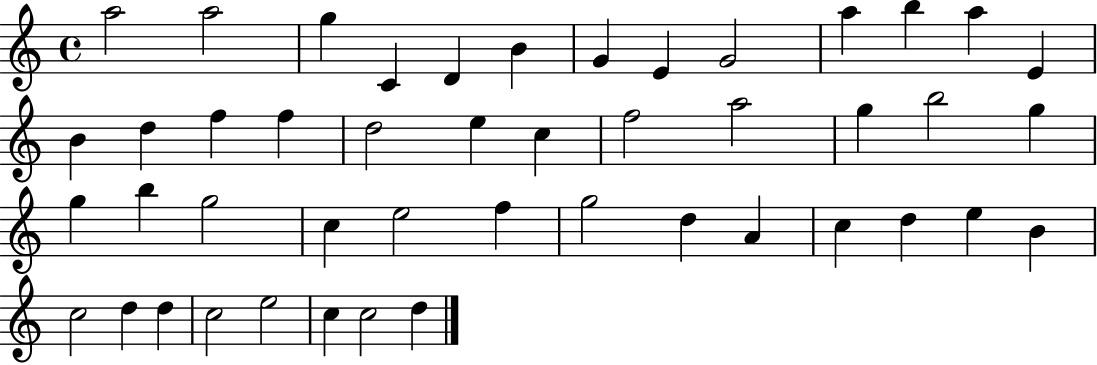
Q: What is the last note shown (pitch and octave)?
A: D5